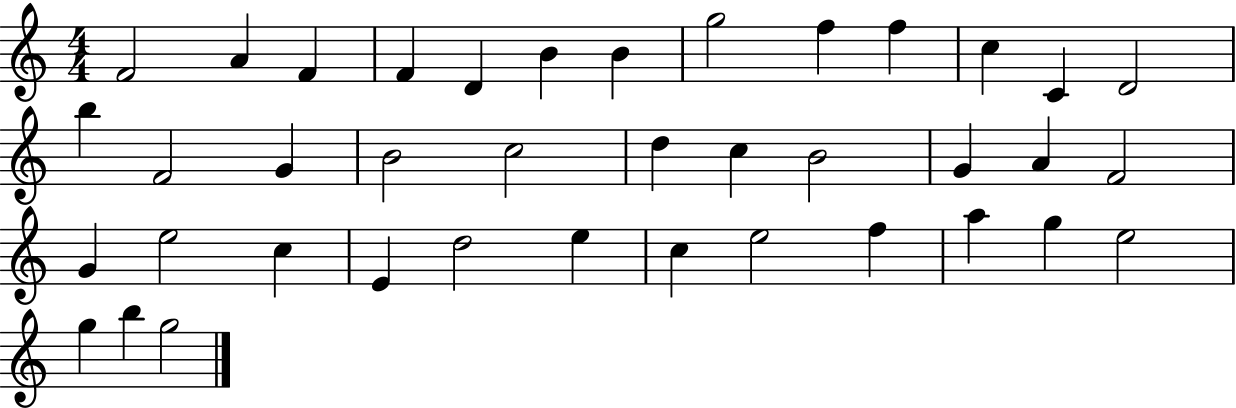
{
  \clef treble
  \numericTimeSignature
  \time 4/4
  \key c \major
  f'2 a'4 f'4 | f'4 d'4 b'4 b'4 | g''2 f''4 f''4 | c''4 c'4 d'2 | \break b''4 f'2 g'4 | b'2 c''2 | d''4 c''4 b'2 | g'4 a'4 f'2 | \break g'4 e''2 c''4 | e'4 d''2 e''4 | c''4 e''2 f''4 | a''4 g''4 e''2 | \break g''4 b''4 g''2 | \bar "|."
}